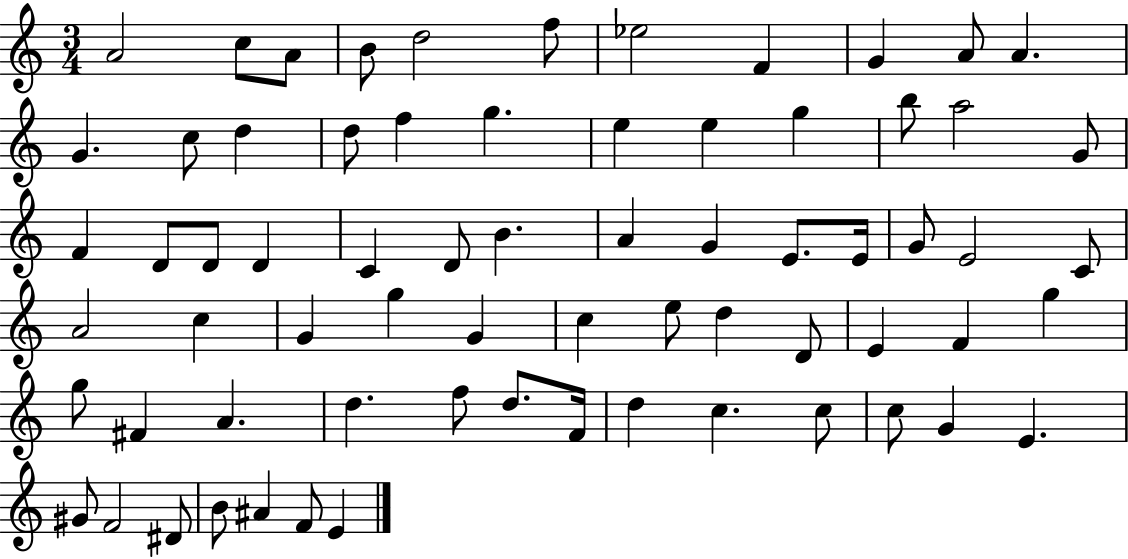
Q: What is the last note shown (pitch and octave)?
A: E4